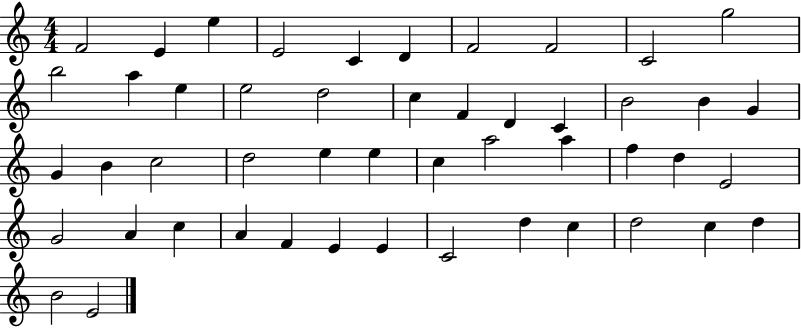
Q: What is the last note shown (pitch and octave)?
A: E4